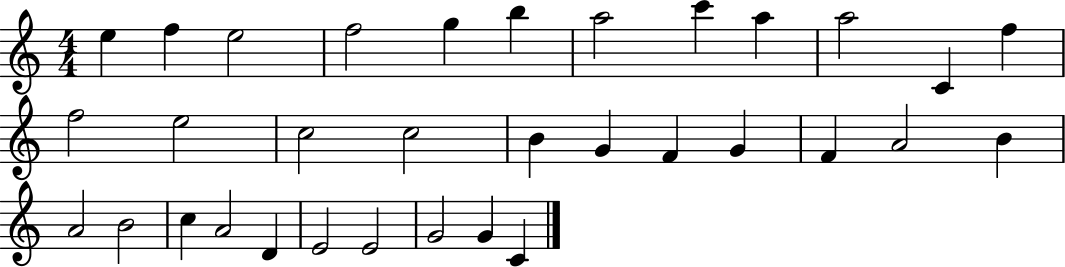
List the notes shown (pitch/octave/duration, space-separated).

E5/q F5/q E5/h F5/h G5/q B5/q A5/h C6/q A5/q A5/h C4/q F5/q F5/h E5/h C5/h C5/h B4/q G4/q F4/q G4/q F4/q A4/h B4/q A4/h B4/h C5/q A4/h D4/q E4/h E4/h G4/h G4/q C4/q